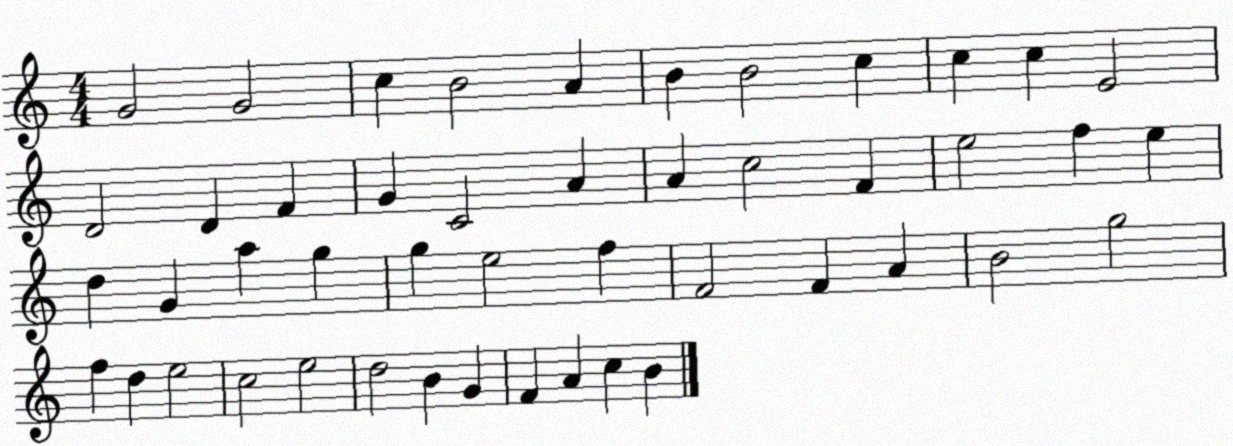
X:1
T:
M:4/4
L:1/8
K:C
G4 G4 | c2 B4 A2 | B2 B4 c2 | c2 c2 E4 |
D4 D2 F2 | G2 C4 A2 | A2 c4 F2 | e4 f2 e2 |
d2 G2 a2 g2 | g2 e4 f2 | F4 F2 A2 | B4 g4 |
f2 d2 e4 | c4 e4 | d4 B2 G2 | F2 A2 c2 B2 |]